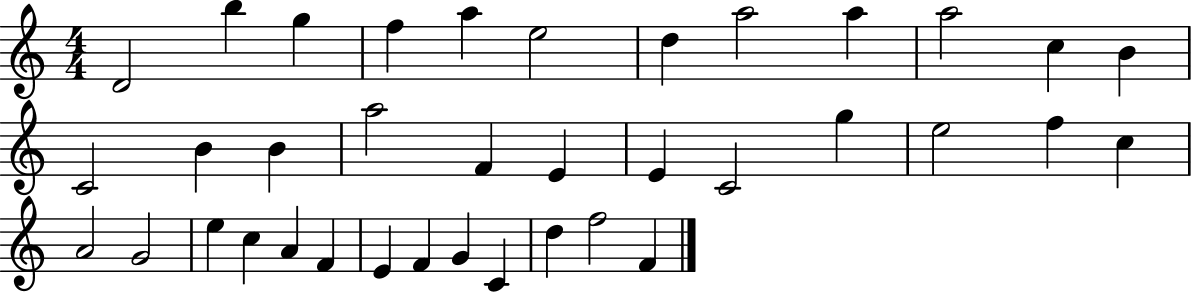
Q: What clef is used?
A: treble